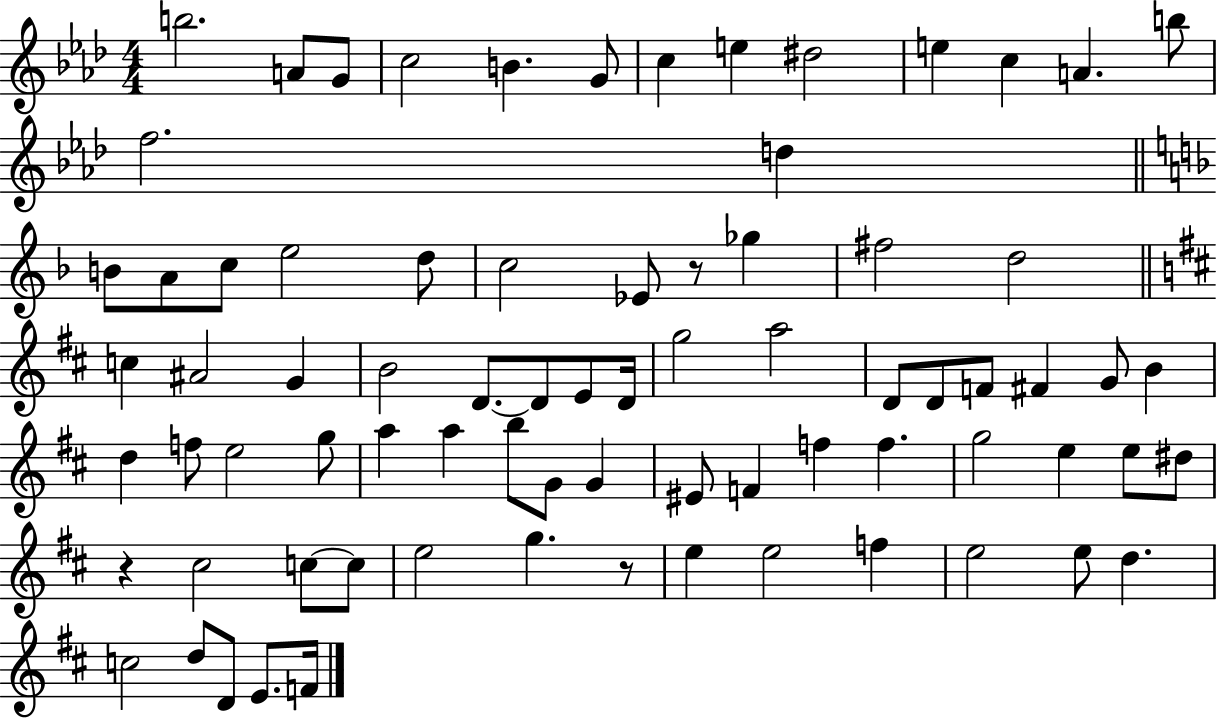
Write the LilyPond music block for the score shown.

{
  \clef treble
  \numericTimeSignature
  \time 4/4
  \key aes \major
  b''2. a'8 g'8 | c''2 b'4. g'8 | c''4 e''4 dis''2 | e''4 c''4 a'4. b''8 | \break f''2. d''4 | \bar "||" \break \key f \major b'8 a'8 c''8 e''2 d''8 | c''2 ees'8 r8 ges''4 | fis''2 d''2 | \bar "||" \break \key b \minor c''4 ais'2 g'4 | b'2 d'8.~ d'8 e'8 d'16 | g''2 a''2 | d'8 d'8 f'8 fis'4 g'8 b'4 | \break d''4 f''8 e''2 g''8 | a''4 a''4 b''8 g'8 g'4 | eis'8 f'4 f''4 f''4. | g''2 e''4 e''8 dis''8 | \break r4 cis''2 c''8~ c''8 | e''2 g''4. r8 | e''4 e''2 f''4 | e''2 e''8 d''4. | \break c''2 d''8 d'8 e'8. f'16 | \bar "|."
}